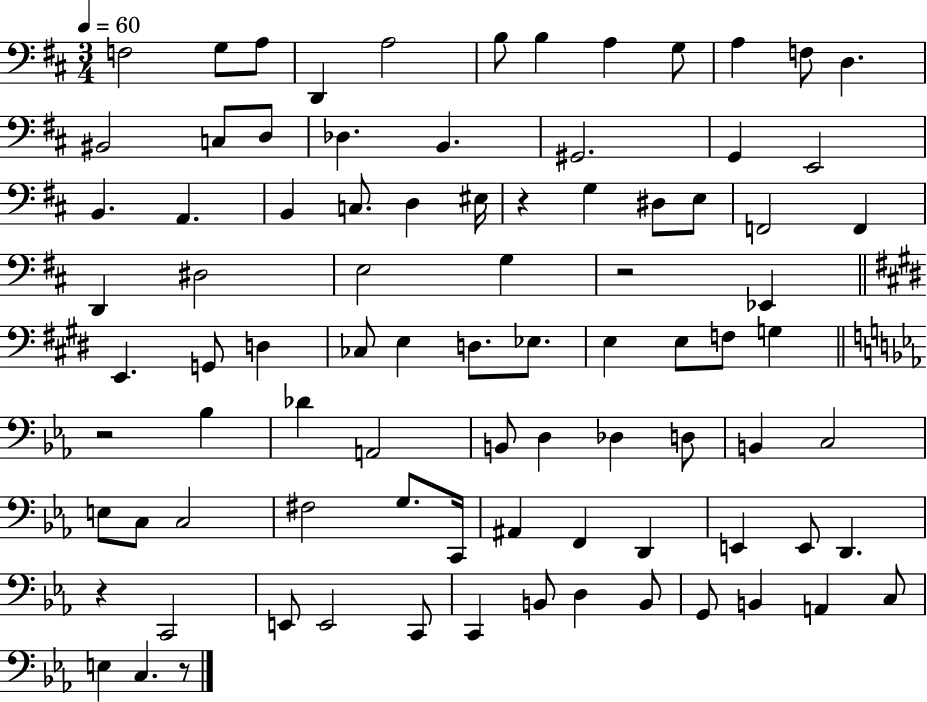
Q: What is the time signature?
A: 3/4